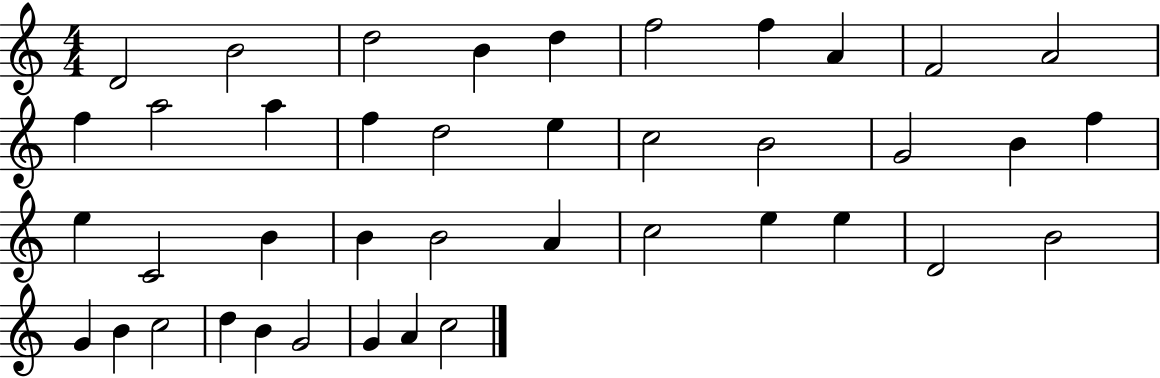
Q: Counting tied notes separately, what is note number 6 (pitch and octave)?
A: F5